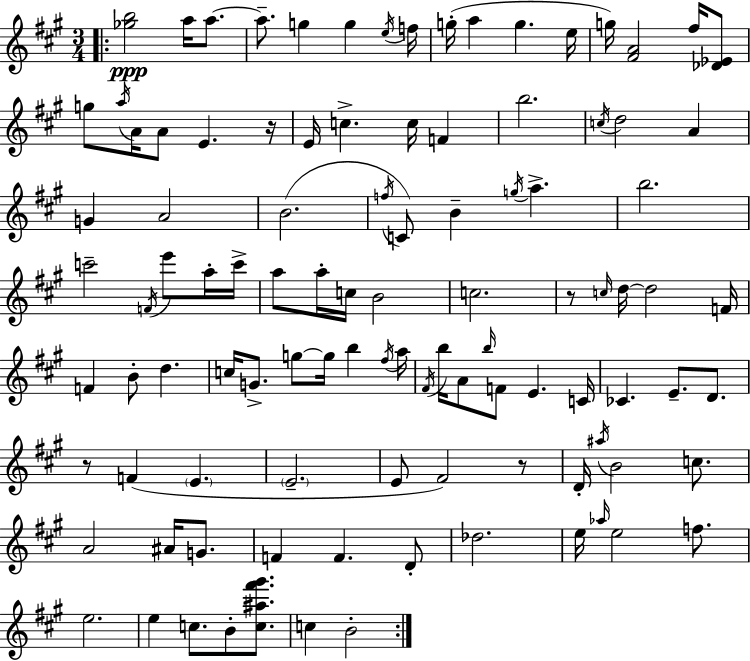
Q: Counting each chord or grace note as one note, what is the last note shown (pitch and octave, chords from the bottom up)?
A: B4